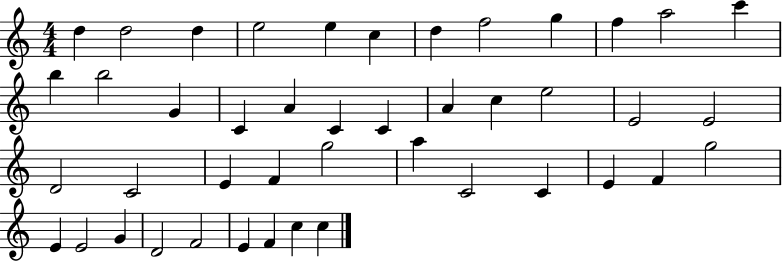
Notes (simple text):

D5/q D5/h D5/q E5/h E5/q C5/q D5/q F5/h G5/q F5/q A5/h C6/q B5/q B5/h G4/q C4/q A4/q C4/q C4/q A4/q C5/q E5/h E4/h E4/h D4/h C4/h E4/q F4/q G5/h A5/q C4/h C4/q E4/q F4/q G5/h E4/q E4/h G4/q D4/h F4/h E4/q F4/q C5/q C5/q